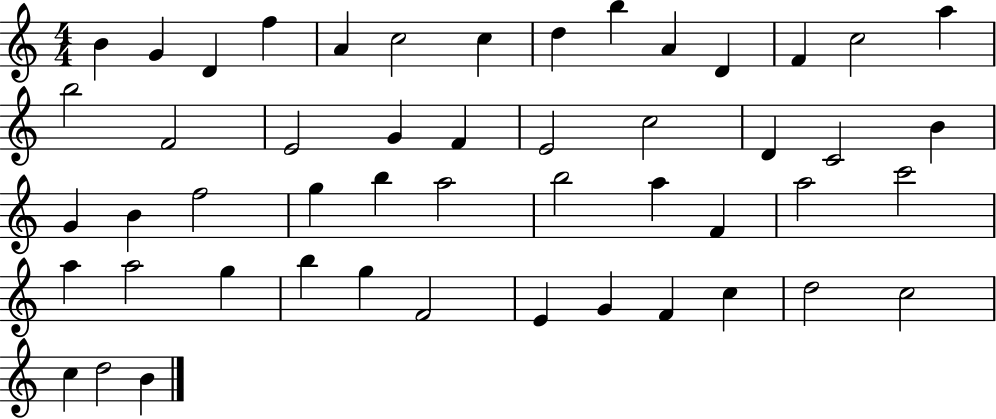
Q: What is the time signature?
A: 4/4